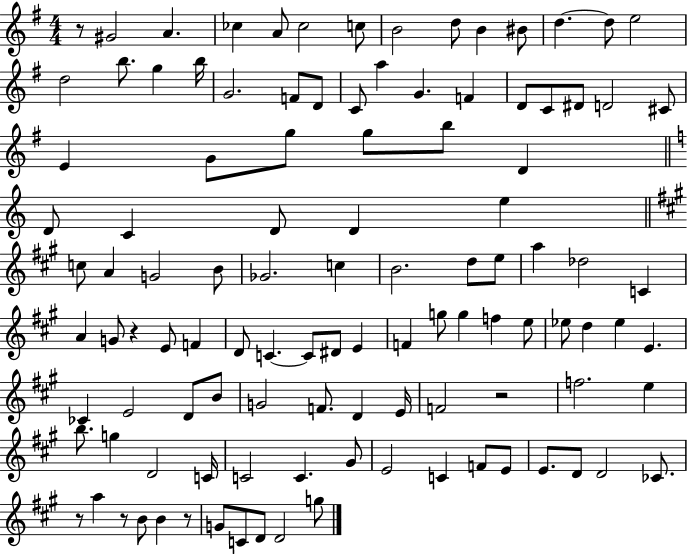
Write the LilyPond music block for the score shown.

{
  \clef treble
  \numericTimeSignature
  \time 4/4
  \key g \major
  r8 gis'2 a'4. | ces''4 a'8 ces''2 c''8 | b'2 d''8 b'4 bis'8 | d''4.~ d''8 e''2 | \break d''2 b''8. g''4 b''16 | g'2. f'8 d'8 | c'8 a''4 g'4. f'4 | d'8 c'8 dis'8 d'2 cis'8 | \break e'4 g'8 g''8 g''8 b''8 d'4 | \bar "||" \break \key c \major d'8 c'4 d'8 d'4 e''4 | \bar "||" \break \key a \major c''8 a'4 g'2 b'8 | ges'2. c''4 | b'2. d''8 e''8 | a''4 des''2 c'4 | \break a'4 g'8 r4 e'8 f'4 | d'8 c'4.~ c'8 dis'8 e'4 | f'4 g''8 g''4 f''4 e''8 | ees''8 d''4 ees''4 e'4. | \break ces'4 e'2 d'8 b'8 | g'2 f'8. d'4 e'16 | f'2 r2 | f''2. e''4 | \break b''8. g''4 d'2 c'16 | c'2 c'4. gis'8 | e'2 c'4 f'8 e'8 | e'8. d'8 d'2 ces'8. | \break r8 a''4 r8 b'8 b'4 r8 | g'8 c'8 d'8 d'2 g''8 | \bar "|."
}